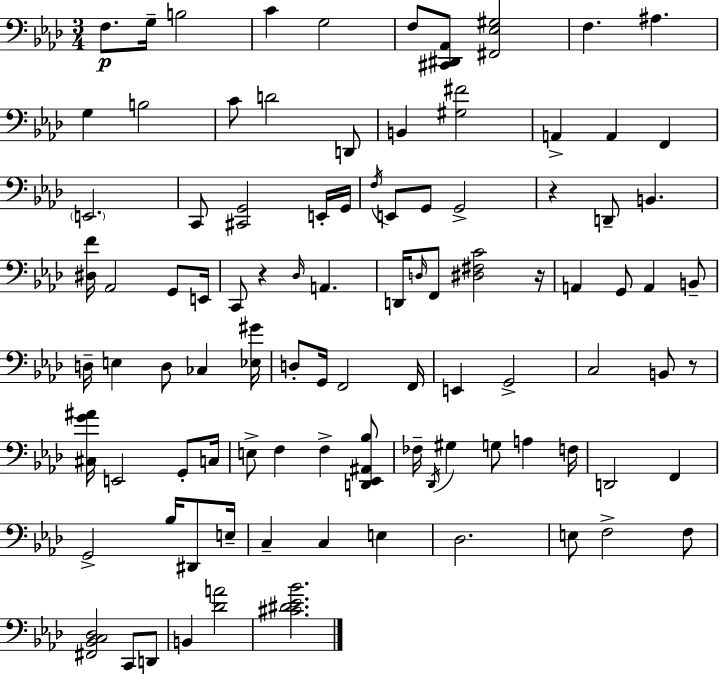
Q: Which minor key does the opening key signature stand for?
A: F minor